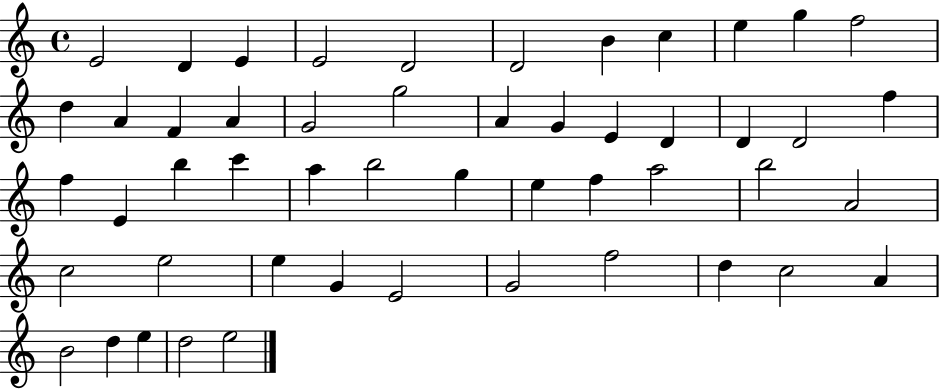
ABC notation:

X:1
T:
M:C
L:1/8
K:C
E4 D2 E2 | E4 D4 | D4 B2 c2 | e2 g2 f4 |
d2 A2 F2 A2 | G4 g4 | A2 G2 E2 D2 | D2 D4 f2 |
f2 E2 b2 c'2 | a2 b4 g2 | e2 f2 a4 | b4 A4 |
c4 e4 | e2 G2 E4 | G4 f4 | d2 c4 A2 |
B4 d2 e2 | d4 e4 |]